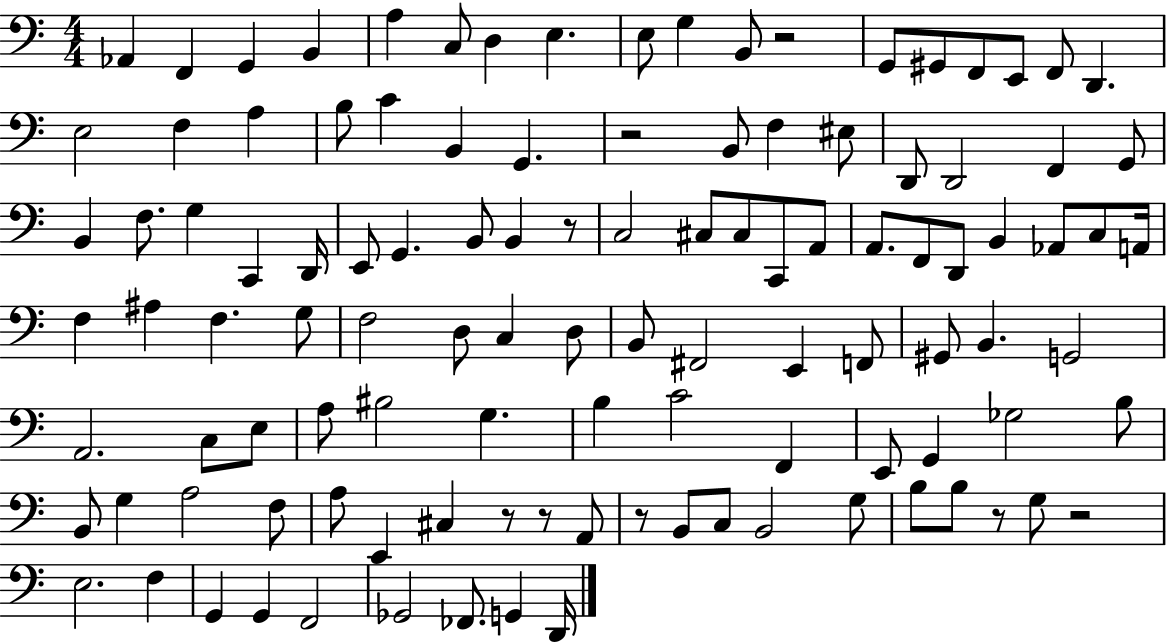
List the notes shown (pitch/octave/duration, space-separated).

Ab2/q F2/q G2/q B2/q A3/q C3/e D3/q E3/q. E3/e G3/q B2/e R/h G2/e G#2/e F2/e E2/e F2/e D2/q. E3/h F3/q A3/q B3/e C4/q B2/q G2/q. R/h B2/e F3/q E#3/e D2/e D2/h F2/q G2/e B2/q F3/e. G3/q C2/q D2/s E2/e G2/q. B2/e B2/q R/e C3/h C#3/e C#3/e C2/e A2/e A2/e. F2/e D2/e B2/q Ab2/e C3/e A2/s F3/q A#3/q F3/q. G3/e F3/h D3/e C3/q D3/e B2/e F#2/h E2/q F2/e G#2/e B2/q. G2/h A2/h. C3/e E3/e A3/e B#3/h G3/q. B3/q C4/h F2/q E2/e G2/q Gb3/h B3/e B2/e G3/q A3/h F3/e A3/e E2/q C#3/q R/e R/e A2/e R/e B2/e C3/e B2/h G3/e B3/e B3/e R/e G3/e R/h E3/h. F3/q G2/q G2/q F2/h Gb2/h Fb2/e. G2/q D2/s